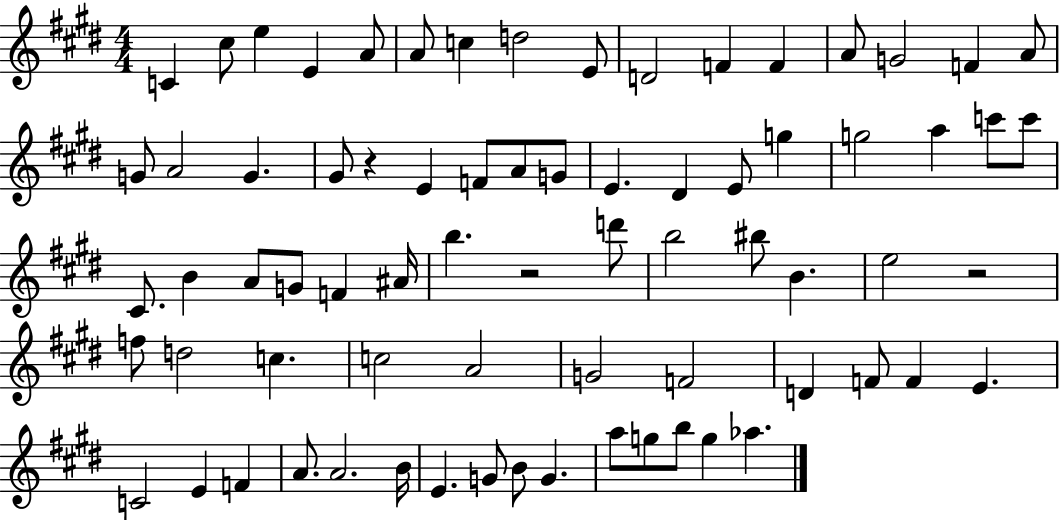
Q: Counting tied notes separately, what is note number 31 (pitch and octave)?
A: C6